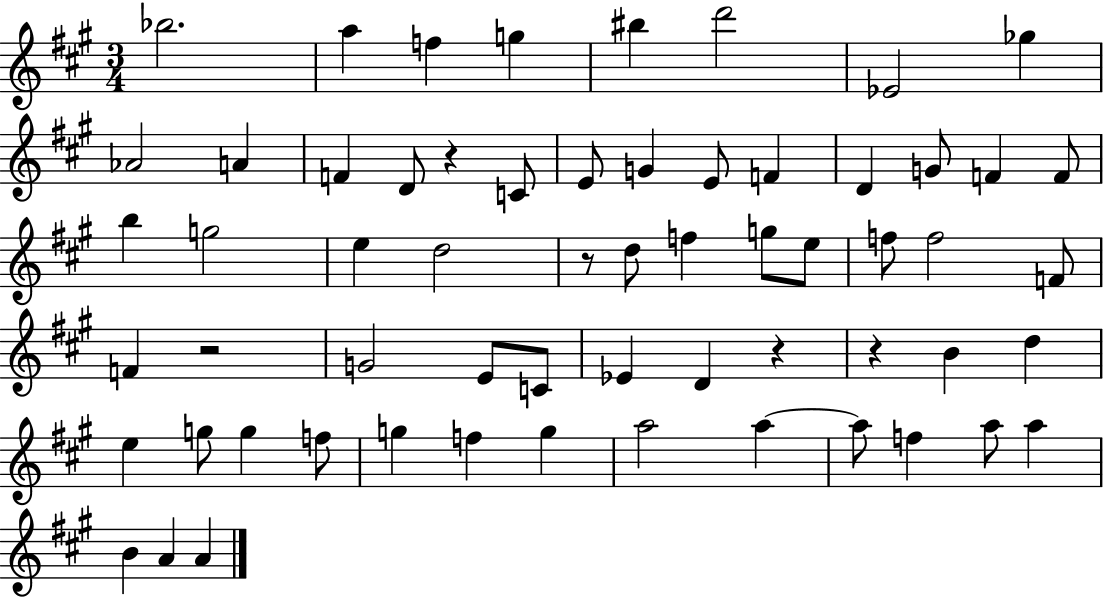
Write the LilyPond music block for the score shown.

{
  \clef treble
  \numericTimeSignature
  \time 3/4
  \key a \major
  bes''2. | a''4 f''4 g''4 | bis''4 d'''2 | ees'2 ges''4 | \break aes'2 a'4 | f'4 d'8 r4 c'8 | e'8 g'4 e'8 f'4 | d'4 g'8 f'4 f'8 | \break b''4 g''2 | e''4 d''2 | r8 d''8 f''4 g''8 e''8 | f''8 f''2 f'8 | \break f'4 r2 | g'2 e'8 c'8 | ees'4 d'4 r4 | r4 b'4 d''4 | \break e''4 g''8 g''4 f''8 | g''4 f''4 g''4 | a''2 a''4~ | a''8 f''4 a''8 a''4 | \break b'4 a'4 a'4 | \bar "|."
}